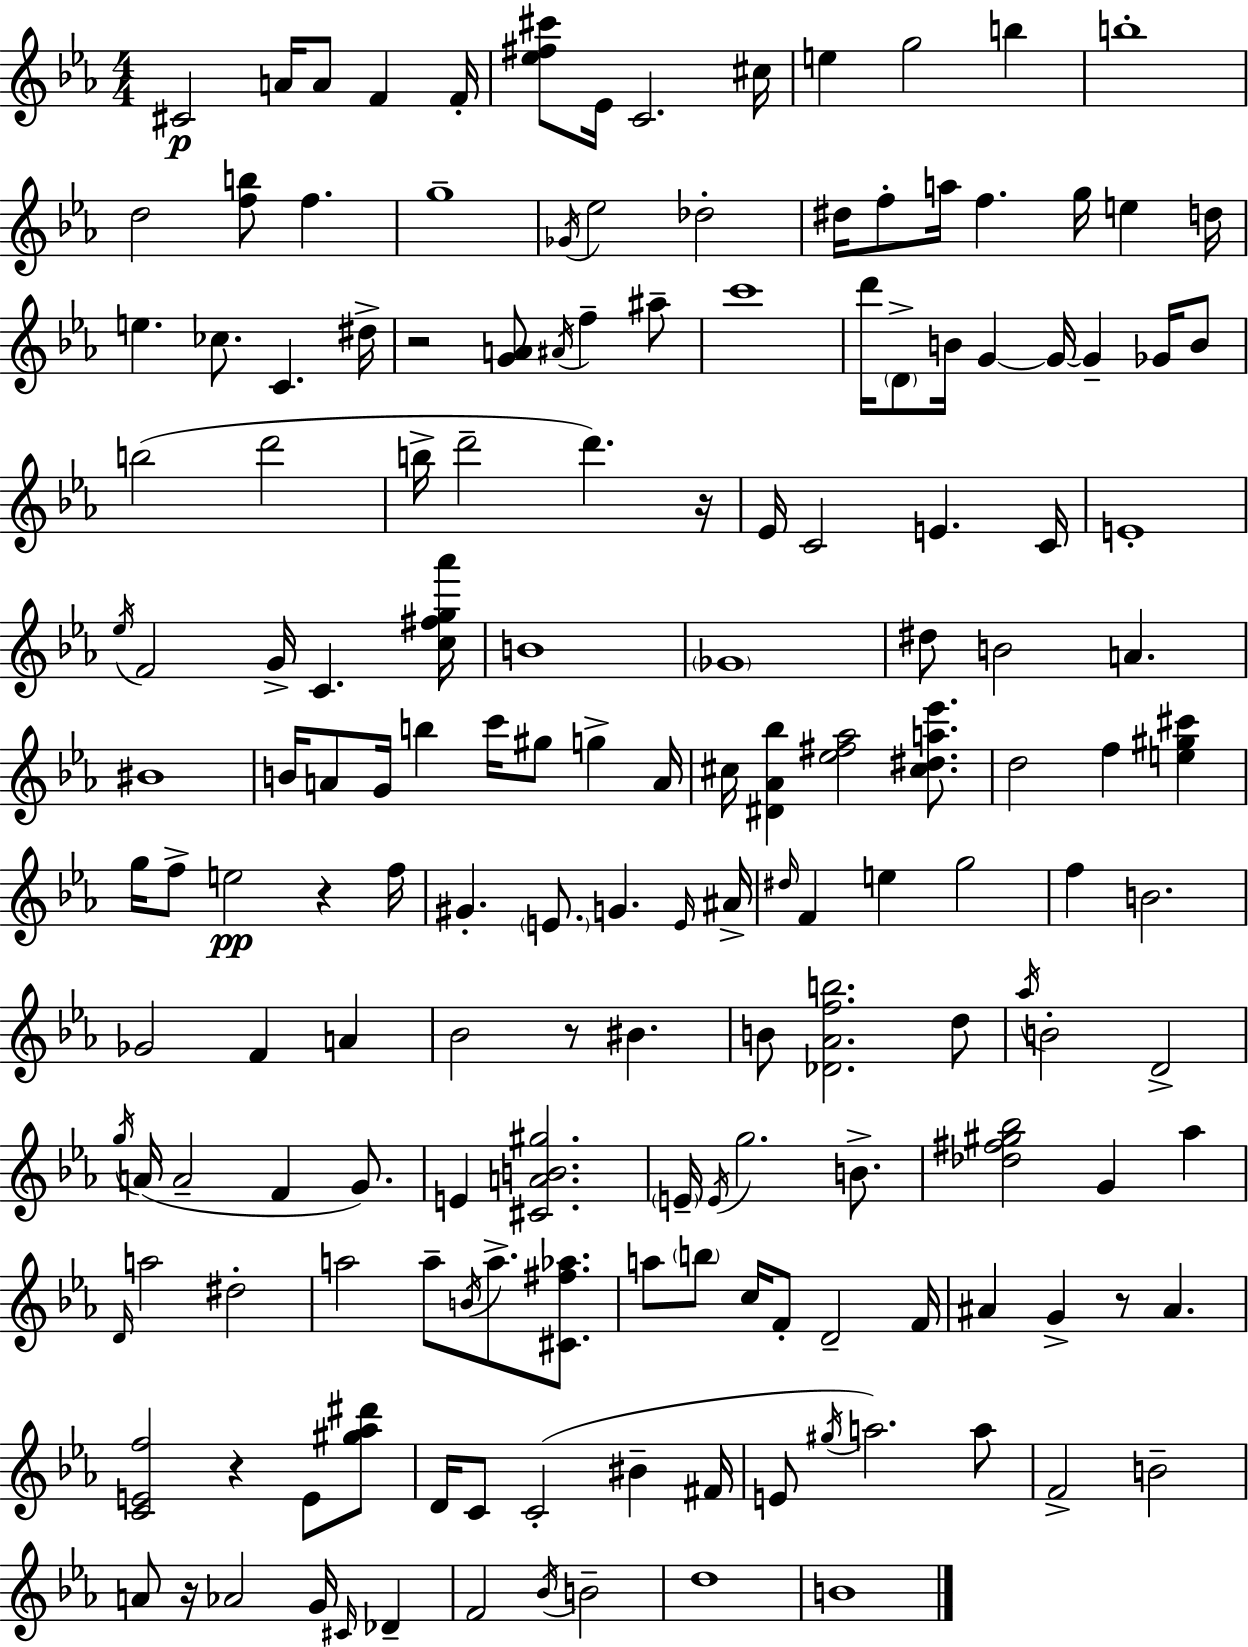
{
  \clef treble
  \numericTimeSignature
  \time 4/4
  \key ees \major
  cis'2\p a'16 a'8 f'4 f'16-. | <ees'' fis'' cis'''>8 ees'16 c'2. cis''16 | e''4 g''2 b''4 | b''1-. | \break d''2 <f'' b''>8 f''4. | g''1-- | \acciaccatura { ges'16 } ees''2 des''2-. | dis''16 f''8-. a''16 f''4. g''16 e''4 d''16 | \break e''4. ces''8. c'4. dis''16-> | r2 <g' a'>8 \acciaccatura { ais'16 } f''4-- ais''8-- | c'''1 | d'''16 \parenthesize d'8-> b'16 g'4~ g'16~ g'4-- ges'16 b'8 | \break b''2( d'''2 | b''16-> d'''2-- d'''4.) r16 | ees'16 c'2 e'4. c'16 | e'1-. | \break \acciaccatura { ees''16 } f'2 g'16-> c'4. <c'' fis'' g'' aes'''>16 | b'1 | \parenthesize ges'1 | dis''8 b'2 a'4. | \break bis'1 | b'16 a'8 g'16 b''4 c'''16 gis''8 g''4-> a'16 | cis''16 <dis' aes' bes''>4 <ees'' fis'' aes''>2 <cis'' dis'' a'' ees'''>8. | d''2 f''4 <e'' gis'' cis'''>4 | \break g''16 f''8-> e''2\pp r4 f''16 | gis'4.-. \parenthesize e'8. g'4. \grace { e'16 } ais'16-> | \grace { dis''16 } f'4 e''4 g''2 | f''4 b'2. | \break ges'2 f'4 a'4 | bes'2 r8 bis'4. | b'8 <des' aes' f'' b''>2. d''8 | \acciaccatura { aes''16 } b'2-. d'2-> | \break \acciaccatura { g''16 } a'16( a'2-- f'4 g'8.) | e'4 <cis' a' b' gis''>2. | \parenthesize e'16-- \acciaccatura { e'16 } g''2. b'8.-> | <des'' fis'' gis'' bes''>2 g'4 aes''4 | \break \grace { d'16 } a''2 dis''2-. | a''2 a''8-- \acciaccatura { b'16 } a''8.-> <cis' fis'' aes''>8. | a''8 \parenthesize b''8 c''16 f'8-. d'2-- f'16 | ais'4 g'4-> r8 ais'4. | \break <c' e' f''>2 r4 e'8 <gis'' aes'' dis'''>8 | d'16 c'8 c'2-.( bis'4-- fis'16 | e'8 \acciaccatura { gis''16 } a''2.) a''8 | f'2-> b'2-- | \break a'8 r16 aes'2 g'16 \grace { cis'16 } des'4-- | f'2 \acciaccatura { bes'16 } b'2-- | d''1 | b'1 | \break \bar "|."
}